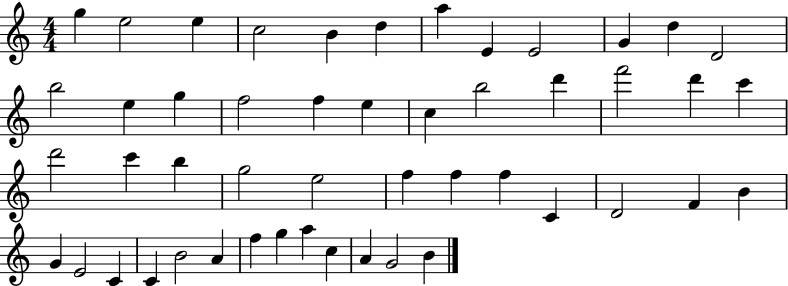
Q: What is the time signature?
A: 4/4